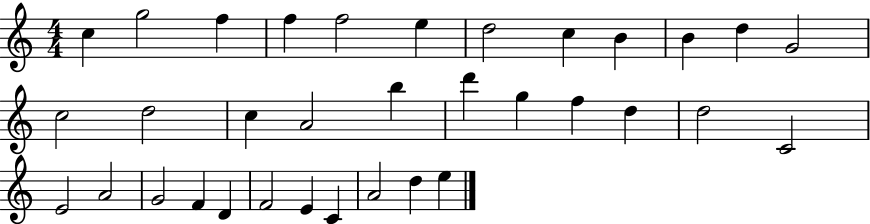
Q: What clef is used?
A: treble